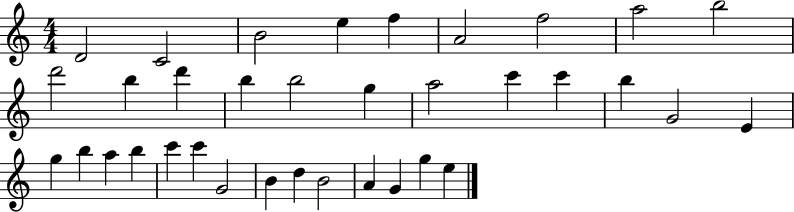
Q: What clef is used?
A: treble